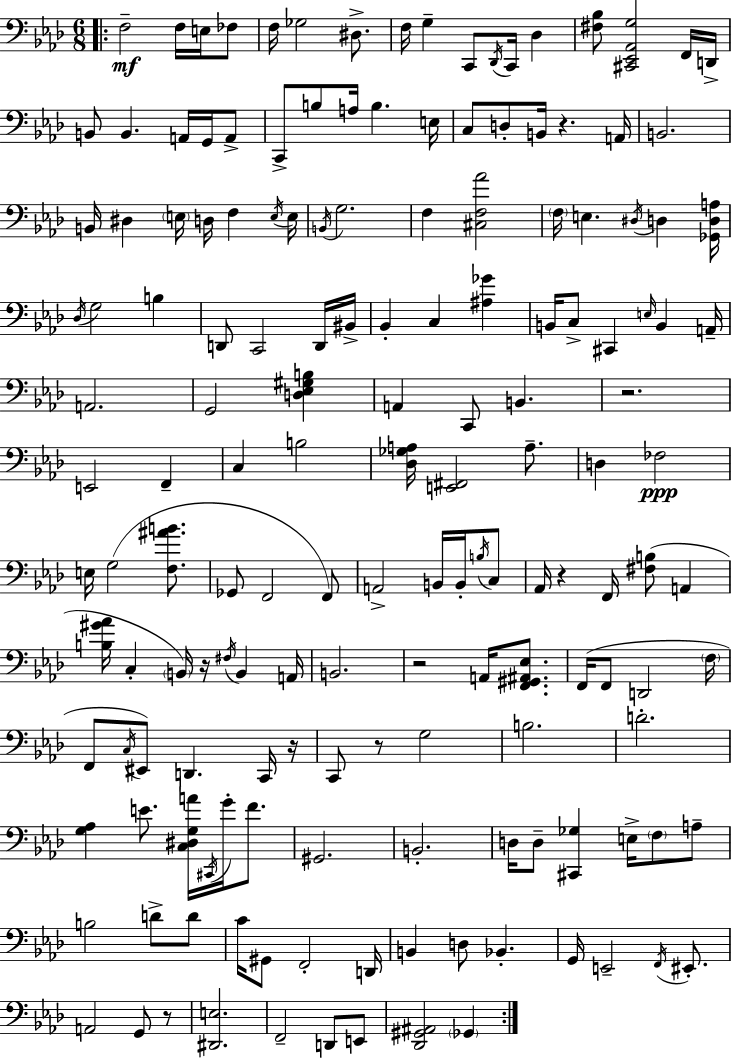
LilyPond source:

{
  \clef bass
  \numericTimeSignature
  \time 6/8
  \key aes \major
  \repeat volta 2 { \bar ".|:" f2--\mf f16 e16 fes8 | f16 ges2 dis8.-> | f16 g4-- c,8 \acciaccatura { des,16 } c,16 des4 | <fis bes>8 <cis, ees, aes, g>2 f,16 d,16-> | \break b,8 b,4. a,16 g,16 a,8-> | c,8-> b8 a16 b4. e16 | c8 d8-. b,16 r4. a,16 | b,2. | \break b,16 dis4 \parenthesize e16 d16 f4 \acciaccatura { e16 } e16 | \acciaccatura { b,16 } g2. | f4 <cis f aes'>2 | \parenthesize f16 e4. \acciaccatura { dis16 } d4 <ges, d a>16 | \break \acciaccatura { des16 } g2 b4 | d,8 c,2 d,16 bis,16-> | bes,4-. c4 <ais ges'>4 | b,16 c8-> cis,4 \grace { e16 } b,4 a,16-- | \break a,2. | g,2 <d ees gis b>4 | a,4 c,8 b,4. | r2. | \break e,2 f,4-- | c4 b2 | <des ges a>16 <e, fis,>2 a8.-- | d4 fes2\ppp | \break e16 g2( <f ais' b'>8. | ges,8 f,2 f,8) | a,2-> b,16 b,16-. \acciaccatura { b16 } c8 | aes,16 r4 f,16 <fis b>8( a,4 | \break <b gis' aes'>16 c4-. \parenthesize b,16) r16 \acciaccatura { fis16 } b,4 a,16 | b,2. | r2 a,16 <f, gis, ais, ees>8. | f,16( f,8 d,2 \parenthesize f16 | \break f,8 \acciaccatura { c16 }) eis,8 d,4. c,16 r16 | c,8 r8 g2 | b2. | d'2.-. | \break <g aes>4 e'8. <c dis g a'>16 \acciaccatura { cis,16 } g'16-. f'8. | gis,2. | b,2.-. | d16 d8-- <cis, ges>4 e16-> \parenthesize f8 a8-- | \break b2 d'8-> d'8 | c'16 gis,8 f,2-. d,16 | b,4 d8 bes,4.-. | g,16 e,2-- \acciaccatura { f,16 } eis,8.-. | \break a,2 g,8 r8 | <dis, e>2. | f,2-- d,8 e,8 | <des, gis, ais,>2 \parenthesize ges,4 | \break }
}